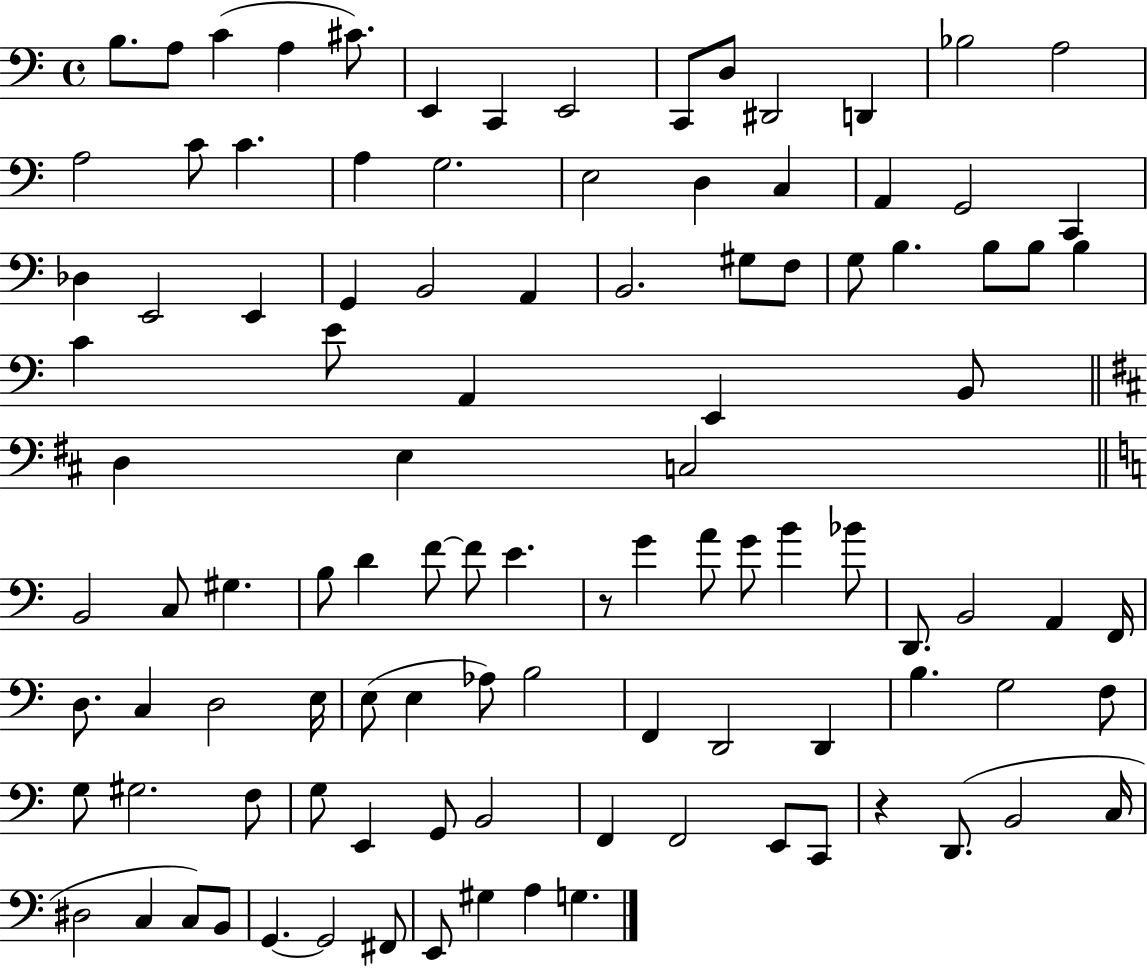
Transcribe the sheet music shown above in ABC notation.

X:1
T:
M:C
L:1/8
K:C clef=bass
B,3/2 A, (C2 A,2 ^C3/2) | E,,2 C,,2 E,,4 | C,, D, ^D,,4 =D,,2 | _B,4 A,4 |
A,4 C C3 | A,2 G,6 | E,4 D,2 C,2 | A,,2 G,,4 C,,2 |
_D,2 E,,4 E,,2 | G,,2 B,,4 A,,2 | B,,6 ^G, F, | G, B,3 B, B, B,2 |
C2 E A,,2 E,,2 B,, ||
K:D clef=bass
D,2 E,2 =C,4 ||
K:C clef=bass
B,,4 C, ^G,3 | B, D2 F- F E3 | z G2 A G B2 _B | D,,3/2 B,,4 A,,2 F,,/2 |
D,3/2 C,2 D,4 E,/2 | (E, E,2 _A,) B,4 | F,,2 D,,4 D,,2 | B,3 G,4 F, |
G, ^G,6 F, | G, E,,2 G,, B,,4 | F,,2 F,,4 E,, C,, | z2 (D,,3/2 B,,4 C,/2 |
^D,4 C,2 C,) B,, | G,,3- G,,4 ^F,, | E,, ^G,2 A,2 =G,3 |]